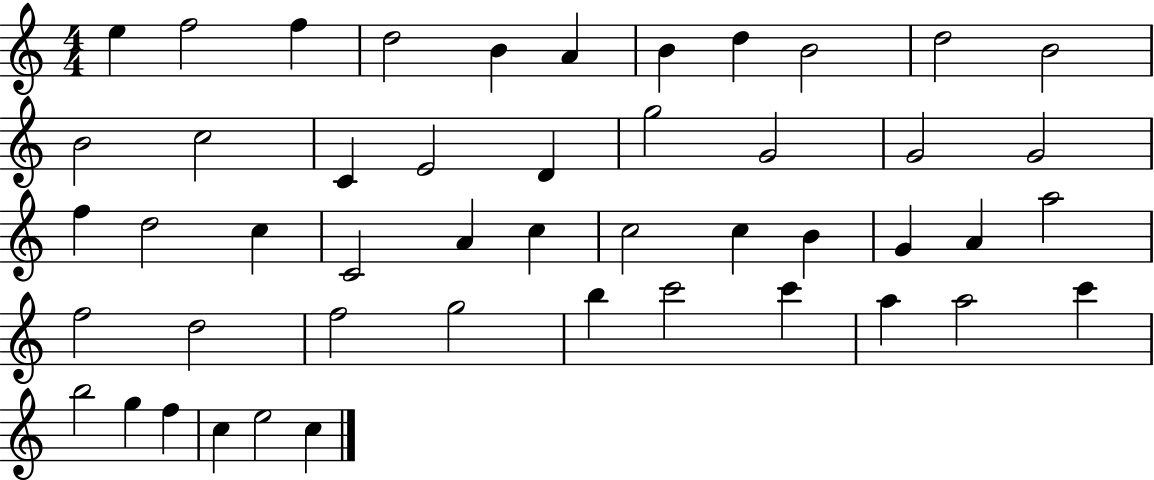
E5/q F5/h F5/q D5/h B4/q A4/q B4/q D5/q B4/h D5/h B4/h B4/h C5/h C4/q E4/h D4/q G5/h G4/h G4/h G4/h F5/q D5/h C5/q C4/h A4/q C5/q C5/h C5/q B4/q G4/q A4/q A5/h F5/h D5/h F5/h G5/h B5/q C6/h C6/q A5/q A5/h C6/q B5/h G5/q F5/q C5/q E5/h C5/q